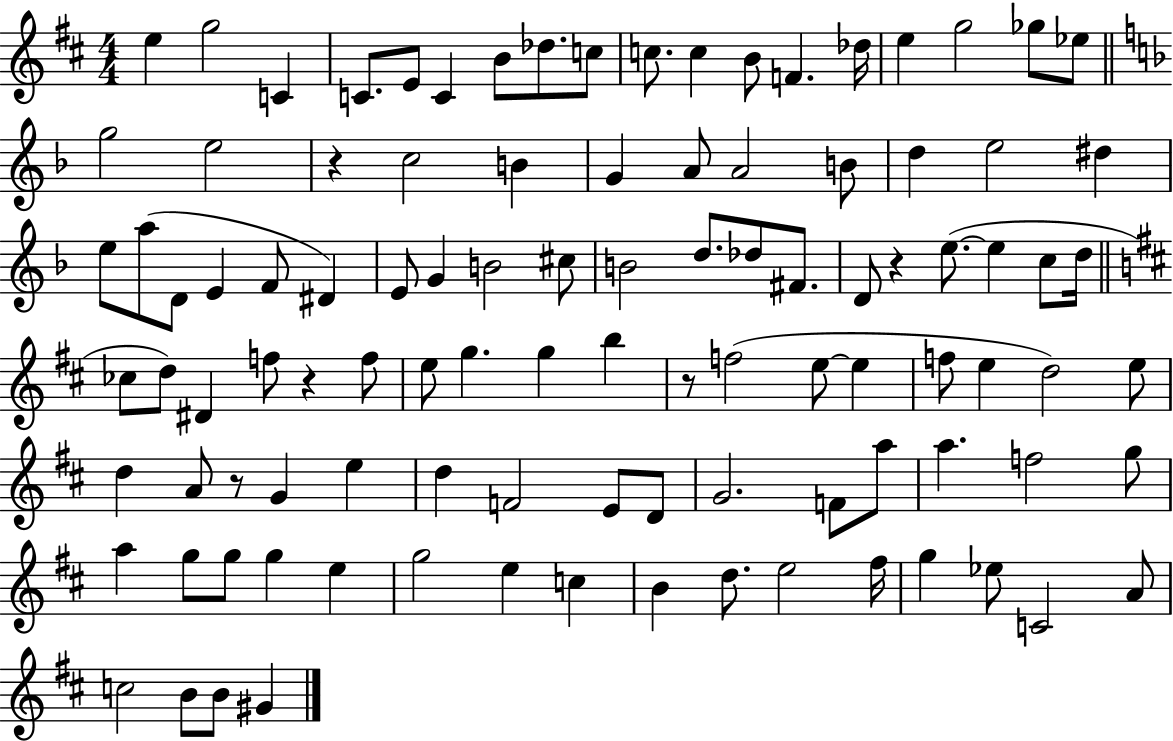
E5/q G5/h C4/q C4/e. E4/e C4/q B4/e Db5/e. C5/e C5/e. C5/q B4/e F4/q. Db5/s E5/q G5/h Gb5/e Eb5/e G5/h E5/h R/q C5/h B4/q G4/q A4/e A4/h B4/e D5/q E5/h D#5/q E5/e A5/e D4/e E4/q F4/e D#4/q E4/e G4/q B4/h C#5/e B4/h D5/e. Db5/e F#4/e. D4/e R/q E5/e. E5/q C5/e D5/s Cb5/e D5/e D#4/q F5/e R/q F5/e E5/e G5/q. G5/q B5/q R/e F5/h E5/e E5/q F5/e E5/q D5/h E5/e D5/q A4/e R/e G4/q E5/q D5/q F4/h E4/e D4/e G4/h. F4/e A5/e A5/q. F5/h G5/e A5/q G5/e G5/e G5/q E5/q G5/h E5/q C5/q B4/q D5/e. E5/h F#5/s G5/q Eb5/e C4/h A4/e C5/h B4/e B4/e G#4/q